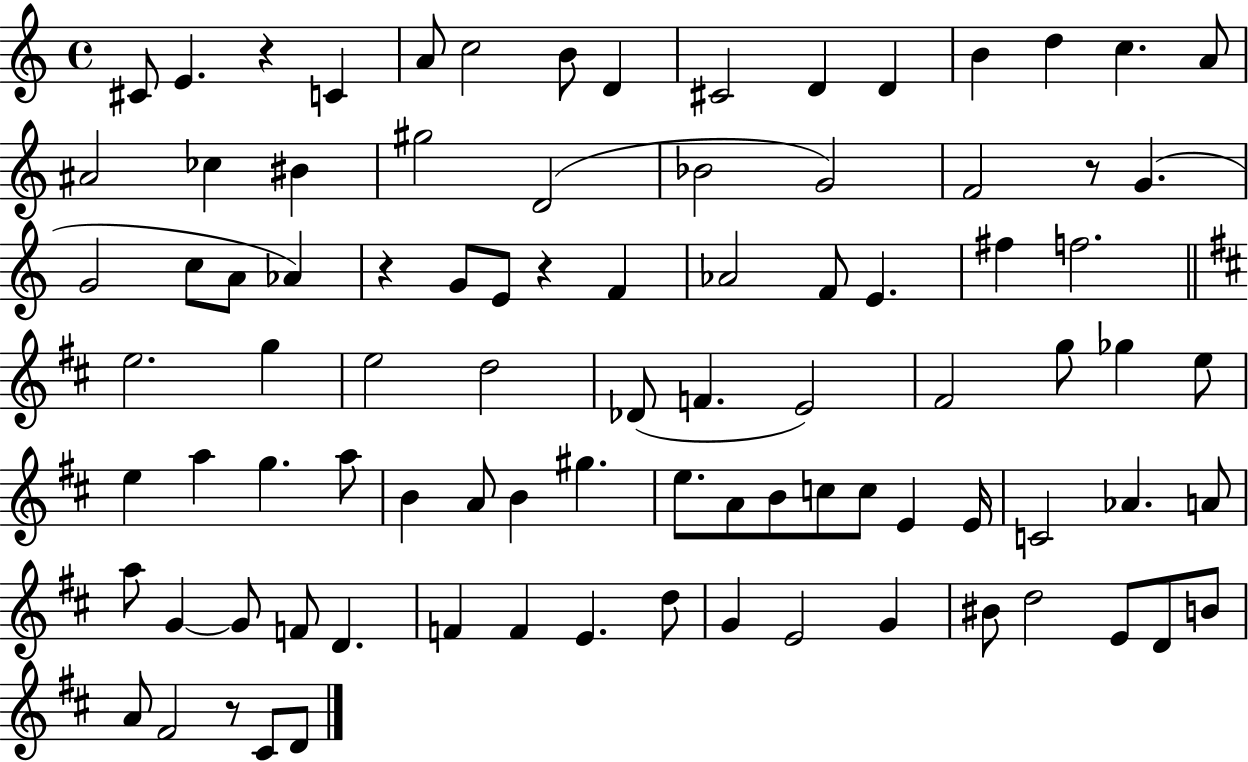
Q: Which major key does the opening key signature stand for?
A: C major